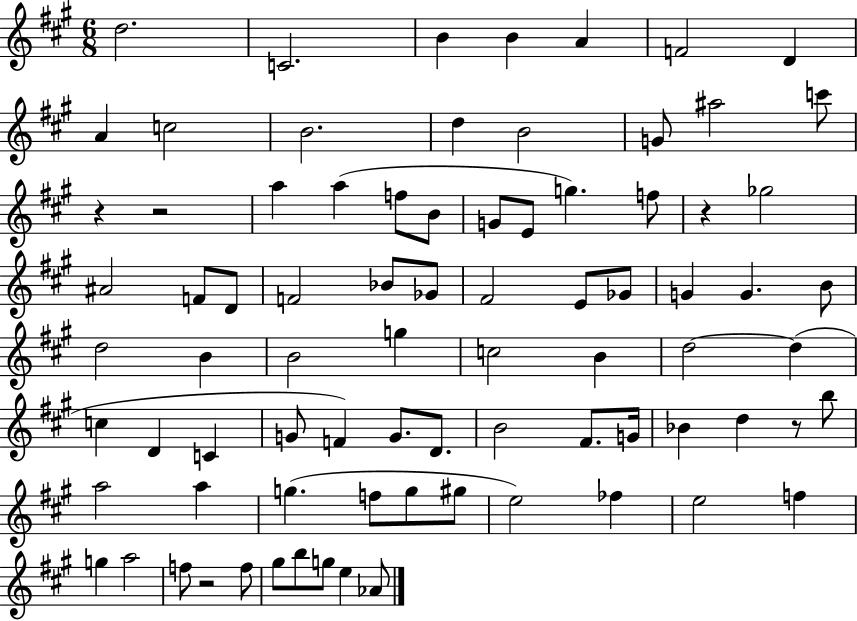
D5/h. C4/h. B4/q B4/q A4/q F4/h D4/q A4/q C5/h B4/h. D5/q B4/h G4/e A#5/h C6/e R/q R/h A5/q A5/q F5/e B4/e G4/e E4/e G5/q. F5/e R/q Gb5/h A#4/h F4/e D4/e F4/h Bb4/e Gb4/e F#4/h E4/e Gb4/e G4/q G4/q. B4/e D5/h B4/q B4/h G5/q C5/h B4/q D5/h D5/q C5/q D4/q C4/q G4/e F4/q G4/e. D4/e. B4/h F#4/e. G4/s Bb4/q D5/q R/e B5/e A5/h A5/q G5/q. F5/e G5/e G#5/e E5/h Fb5/q E5/h F5/q G5/q A5/h F5/e R/h F5/e G#5/e B5/e G5/e E5/q Ab4/e